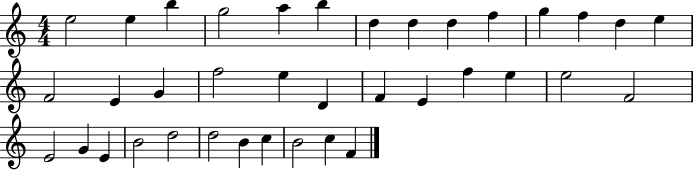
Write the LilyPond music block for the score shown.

{
  \clef treble
  \numericTimeSignature
  \time 4/4
  \key c \major
  e''2 e''4 b''4 | g''2 a''4 b''4 | d''4 d''4 d''4 f''4 | g''4 f''4 d''4 e''4 | \break f'2 e'4 g'4 | f''2 e''4 d'4 | f'4 e'4 f''4 e''4 | e''2 f'2 | \break e'2 g'4 e'4 | b'2 d''2 | d''2 b'4 c''4 | b'2 c''4 f'4 | \break \bar "|."
}